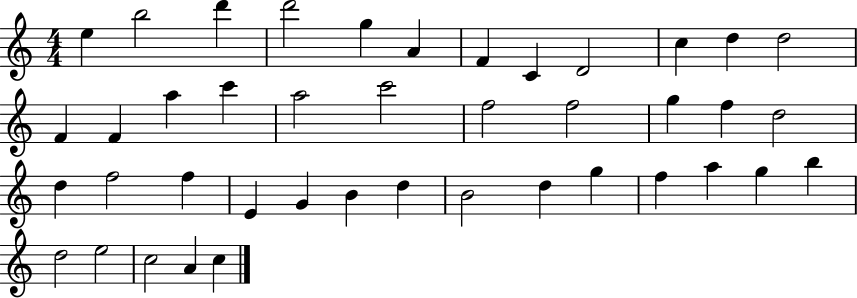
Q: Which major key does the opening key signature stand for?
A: C major